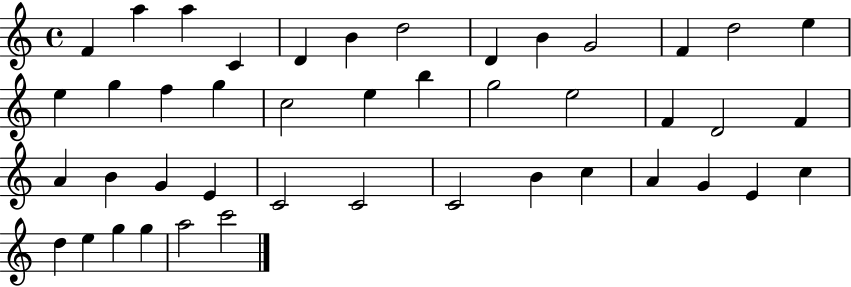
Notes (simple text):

F4/q A5/q A5/q C4/q D4/q B4/q D5/h D4/q B4/q G4/h F4/q D5/h E5/q E5/q G5/q F5/q G5/q C5/h E5/q B5/q G5/h E5/h F4/q D4/h F4/q A4/q B4/q G4/q E4/q C4/h C4/h C4/h B4/q C5/q A4/q G4/q E4/q C5/q D5/q E5/q G5/q G5/q A5/h C6/h